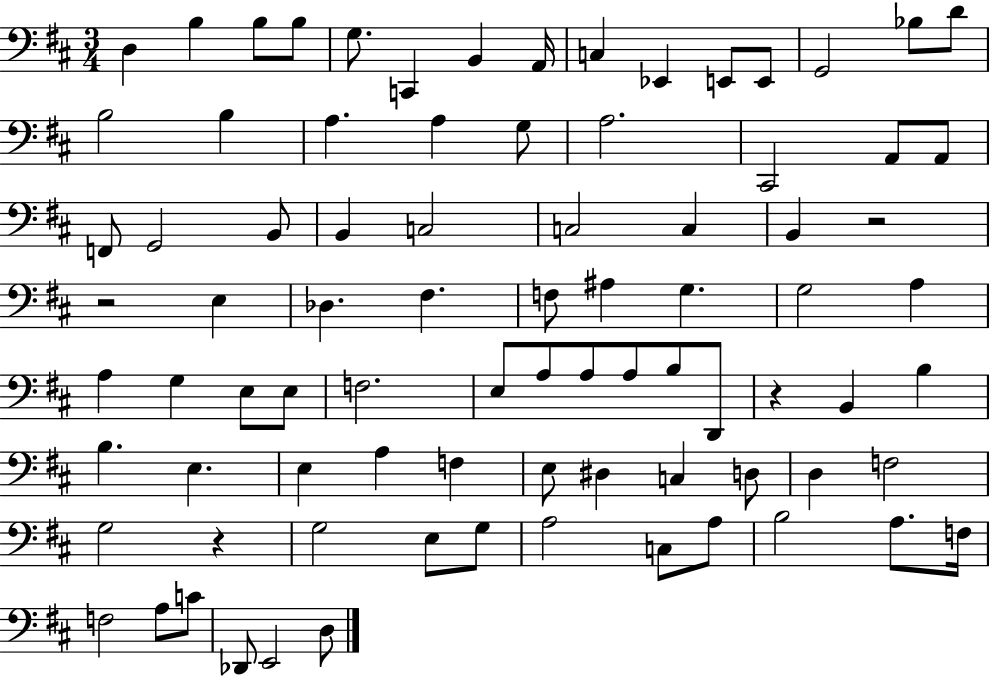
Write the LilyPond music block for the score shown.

{
  \clef bass
  \numericTimeSignature
  \time 3/4
  \key d \major
  d4 b4 b8 b8 | g8. c,4 b,4 a,16 | c4 ees,4 e,8 e,8 | g,2 bes8 d'8 | \break b2 b4 | a4. a4 g8 | a2. | cis,2 a,8 a,8 | \break f,8 g,2 b,8 | b,4 c2 | c2 c4 | b,4 r2 | \break r2 e4 | des4. fis4. | f8 ais4 g4. | g2 a4 | \break a4 g4 e8 e8 | f2. | e8 a8 a8 a8 b8 d,8 | r4 b,4 b4 | \break b4. e4. | e4 a4 f4 | e8 dis4 c4 d8 | d4 f2 | \break g2 r4 | g2 e8 g8 | a2 c8 a8 | b2 a8. f16 | \break f2 a8 c'8 | des,8 e,2 d8 | \bar "|."
}